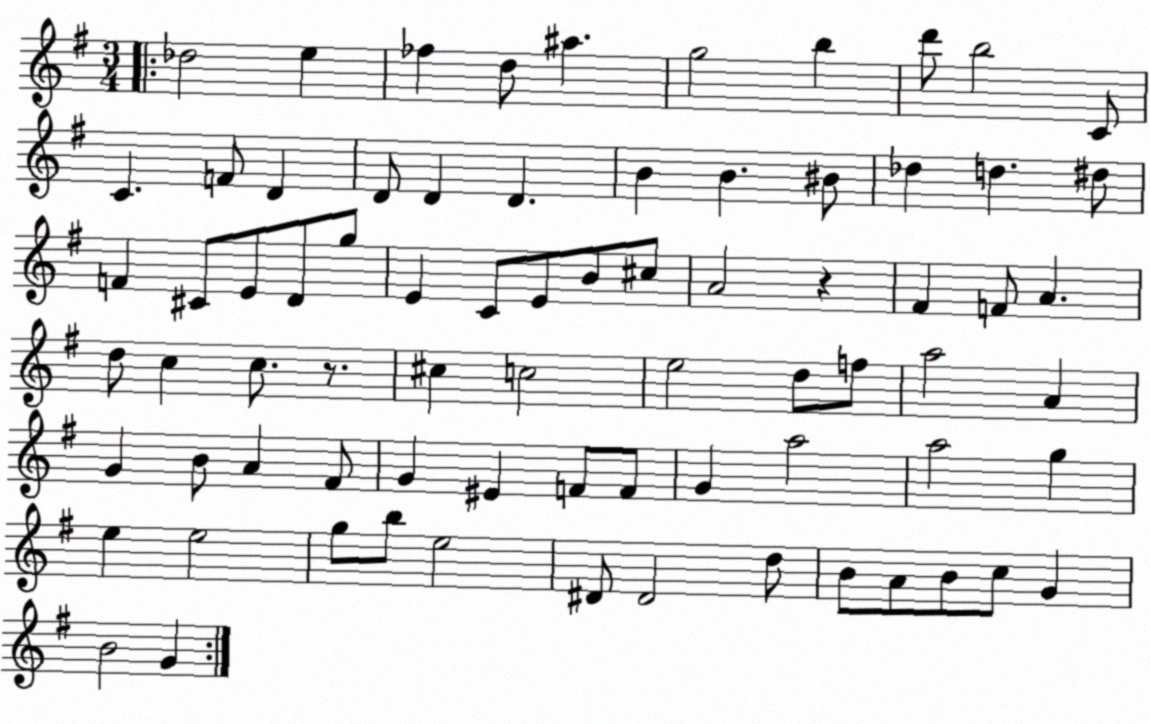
X:1
T:
M:3/4
L:1/8
K:G
|: _d4 e2 | _f2 d ^a3 | g4 b2 | d' b4 C |
C3 =F D2 | D D2 D3 | B2 B3 ^B | _d2 =d3 ^d |
=F2 ^C E D g | E2 C E B ^c | A4 z2 | F2 =F A3 |
d c2 c3/2 z3/2 | ^c2 =c4 | e4 d =f | a4 A2 |
G2 B A2 F | G2 ^E2 =F =F | G2 a4 | a4 g2 |
e2 e4 | g b e4 | ^D ^D4 =d | B A B c G2 |
B4 G2 :|